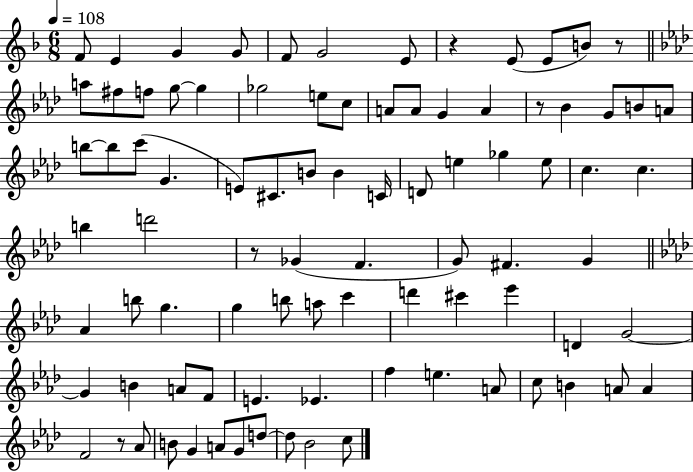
{
  \clef treble
  \numericTimeSignature
  \time 6/8
  \key f \major
  \tempo 4 = 108
  f'8 e'4 g'4 g'8 | f'8 g'2 e'8 | r4 e'8( e'8 b'8) r8 | \bar "||" \break \key aes \major a''8 fis''8 f''8 g''8~ g''4 | ges''2 e''8 c''8 | a'8 a'8 g'4 a'4 | r8 bes'4 g'8 b'8 a'8 | \break b''8~ b''8 c'''8( g'4. | e'8) cis'8. b'8 b'4 c'16 | d'8 e''4 ges''4 e''8 | c''4. c''4. | \break b''4 d'''2 | r8 ges'4( f'4. | g'8) fis'4. g'4 | \bar "||" \break \key aes \major aes'4 b''8 g''4. | g''4 b''8 a''8 c'''4 | d'''4 cis'''4 ees'''4 | d'4 g'2~ | \break g'4 b'4 a'8 f'8 | e'4. ees'4. | f''4 e''4. a'8 | c''8 b'4 a'8 a'4 | \break f'2 r8 aes'8 | b'8 g'4 a'8 g'8 d''8~ | d''8 bes'2 c''8 | \bar "|."
}